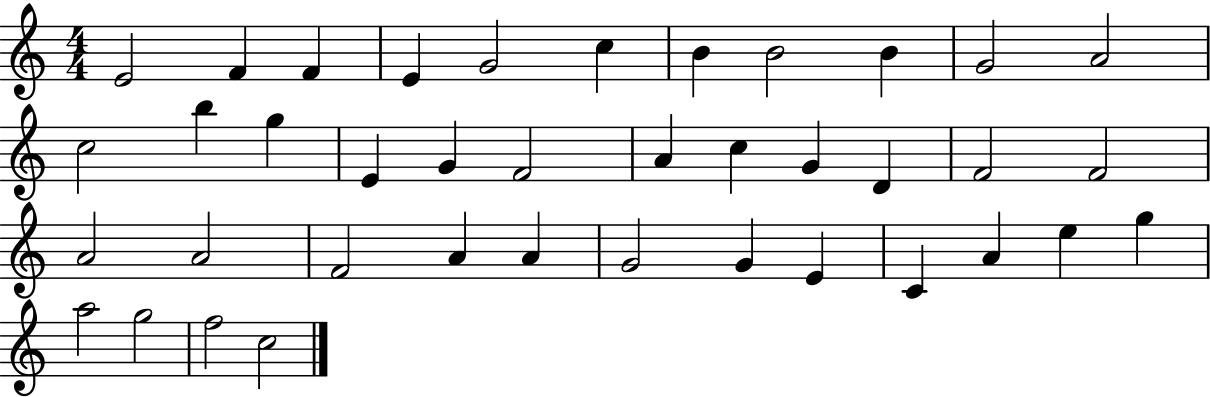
E4/h F4/q F4/q E4/q G4/h C5/q B4/q B4/h B4/q G4/h A4/h C5/h B5/q G5/q E4/q G4/q F4/h A4/q C5/q G4/q D4/q F4/h F4/h A4/h A4/h F4/h A4/q A4/q G4/h G4/q E4/q C4/q A4/q E5/q G5/q A5/h G5/h F5/h C5/h